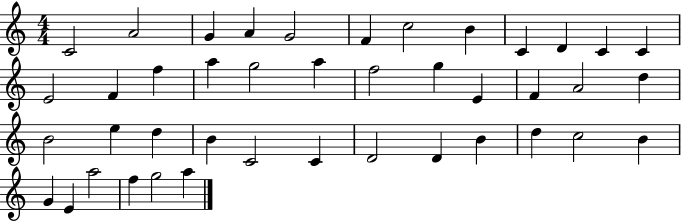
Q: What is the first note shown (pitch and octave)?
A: C4